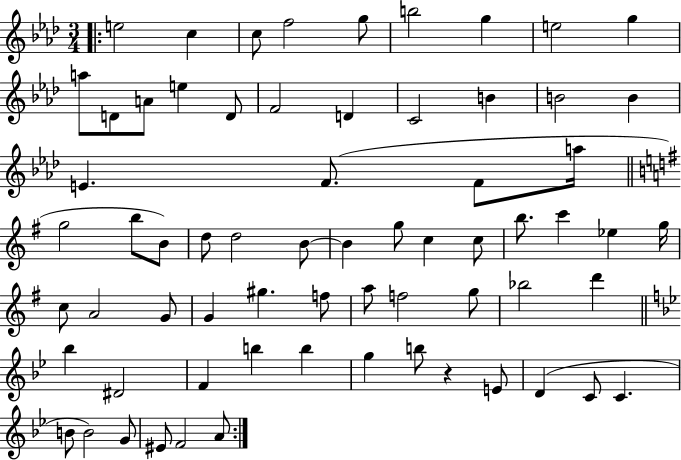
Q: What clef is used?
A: treble